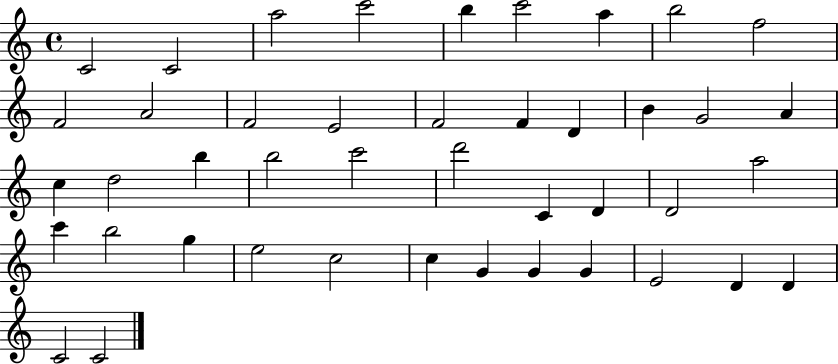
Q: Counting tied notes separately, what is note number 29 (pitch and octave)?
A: A5